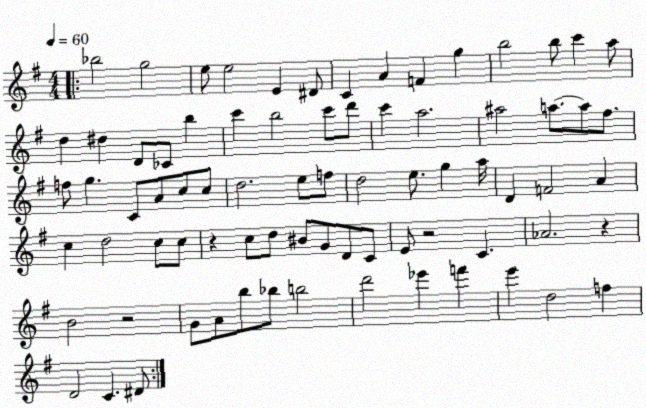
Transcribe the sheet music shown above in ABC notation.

X:1
T:
M:4/4
L:1/8
Q:1/4=60
K:G
|: _b4 g4 | e e4 E2 ^D | C2 A2 =F2 g2 | b4 b c'2 a |
d2 ^d2 =D _C b2 | c'2 b4 c' d' | c'2 a6 | ^a4 =a3/2- =a f3/2 |
=f g3 C A c c | d6 e =f | d4 e3/2 g2 a/2 | D2 =F4 A2 |
c2 d4 c c | z2 c d ^B G D C | E z4 C3 | _A6 z2 |
B4 z4 | G A b _b =b4 | d'4 _e'2 =f'2 | e'2 d4 =f2 |
D4 C3 ^D :|